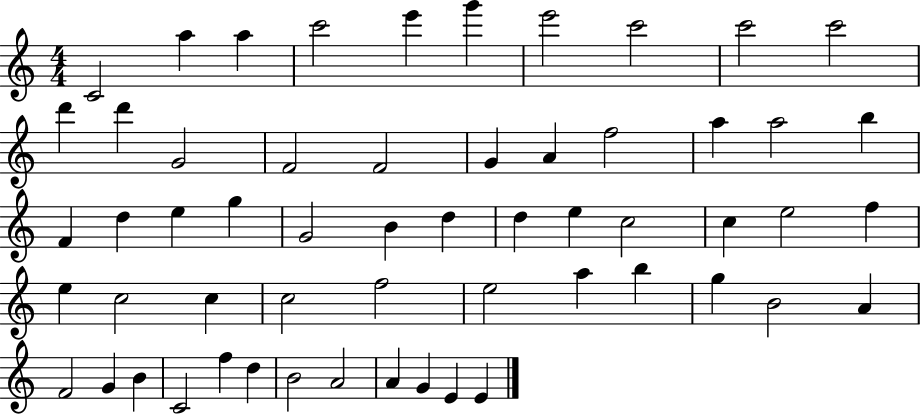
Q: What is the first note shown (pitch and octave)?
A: C4